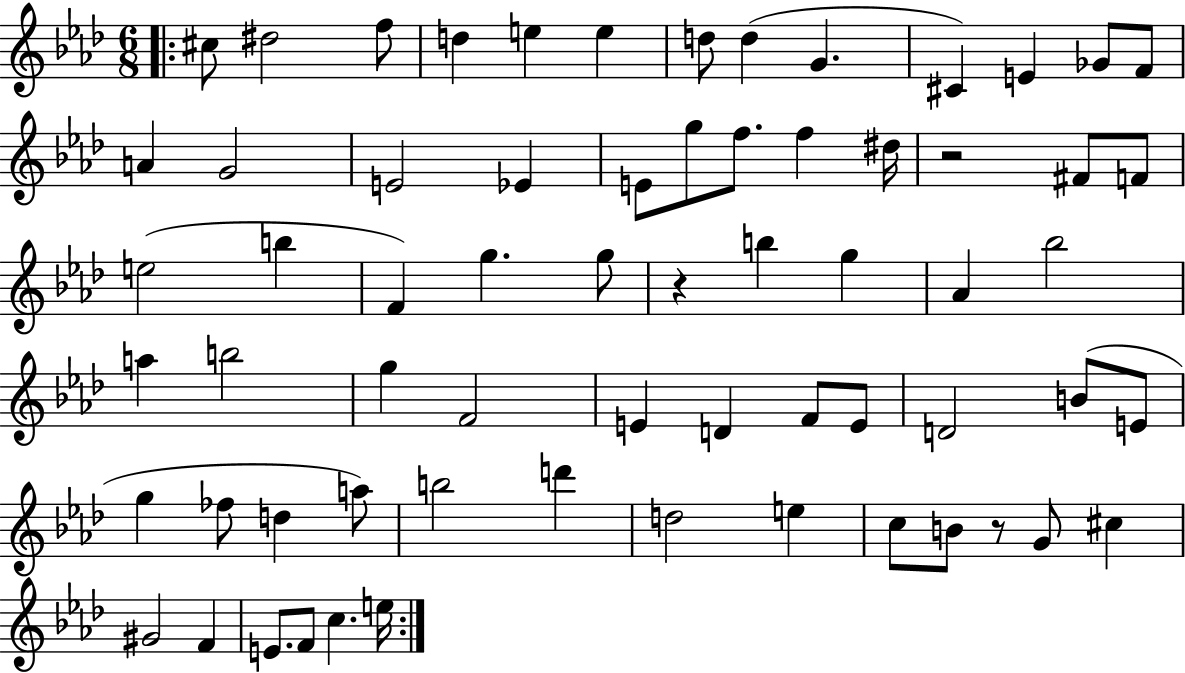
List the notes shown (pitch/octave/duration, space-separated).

C#5/e D#5/h F5/e D5/q E5/q E5/q D5/e D5/q G4/q. C#4/q E4/q Gb4/e F4/e A4/q G4/h E4/h Eb4/q E4/e G5/e F5/e. F5/q D#5/s R/h F#4/e F4/e E5/h B5/q F4/q G5/q. G5/e R/q B5/q G5/q Ab4/q Bb5/h A5/q B5/h G5/q F4/h E4/q D4/q F4/e E4/e D4/h B4/e E4/e G5/q Fb5/e D5/q A5/e B5/h D6/q D5/h E5/q C5/e B4/e R/e G4/e C#5/q G#4/h F4/q E4/e. F4/e C5/q. E5/s